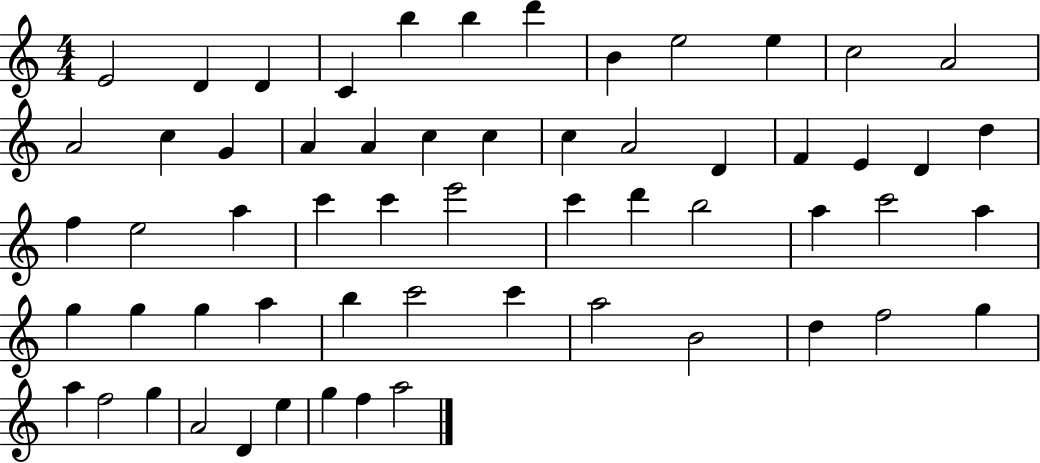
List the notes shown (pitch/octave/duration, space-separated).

E4/h D4/q D4/q C4/q B5/q B5/q D6/q B4/q E5/h E5/q C5/h A4/h A4/h C5/q G4/q A4/q A4/q C5/q C5/q C5/q A4/h D4/q F4/q E4/q D4/q D5/q F5/q E5/h A5/q C6/q C6/q E6/h C6/q D6/q B5/h A5/q C6/h A5/q G5/q G5/q G5/q A5/q B5/q C6/h C6/q A5/h B4/h D5/q F5/h G5/q A5/q F5/h G5/q A4/h D4/q E5/q G5/q F5/q A5/h